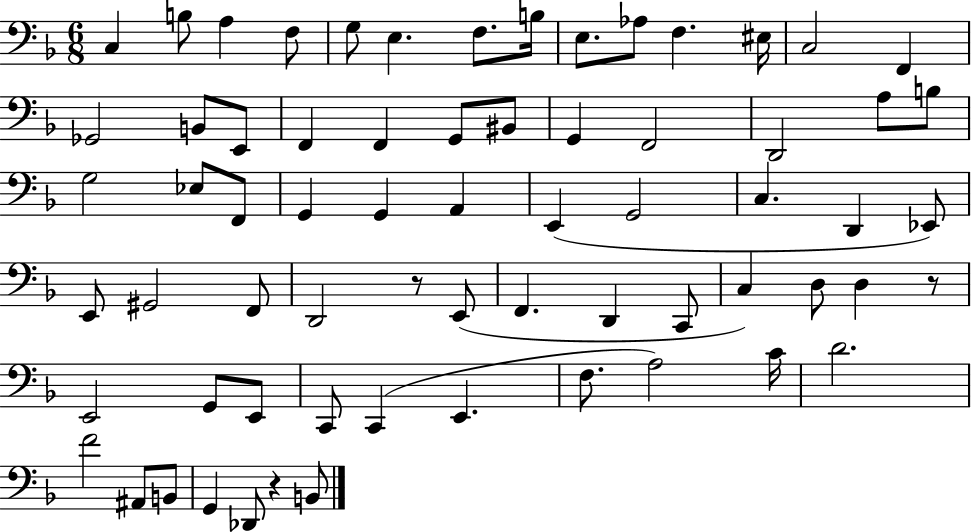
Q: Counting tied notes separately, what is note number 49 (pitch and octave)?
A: E2